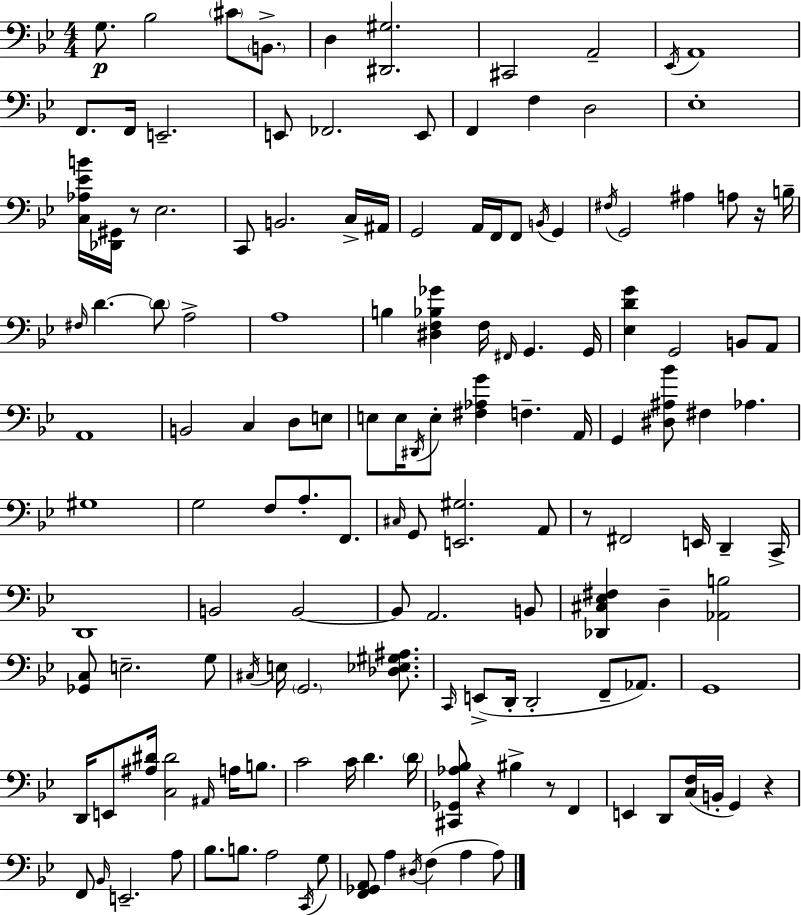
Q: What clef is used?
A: bass